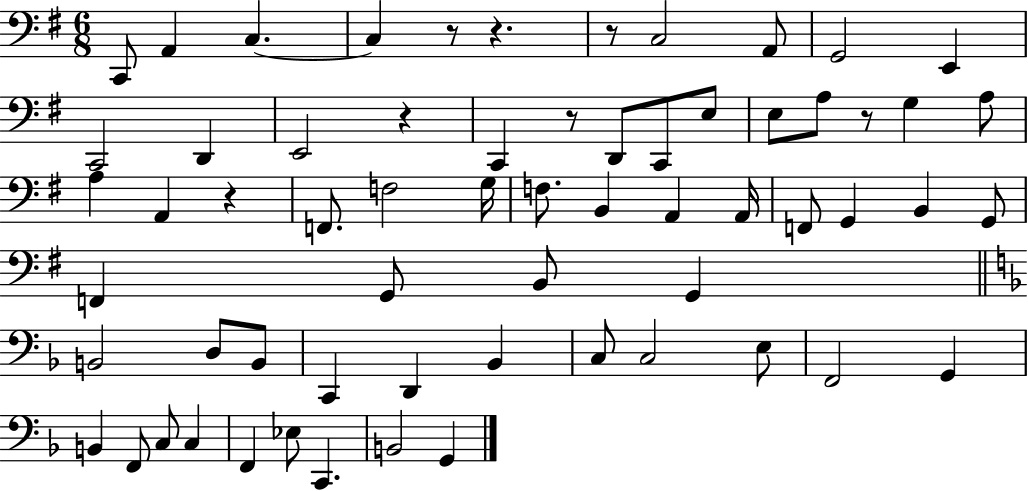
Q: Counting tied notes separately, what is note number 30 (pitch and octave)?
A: G2